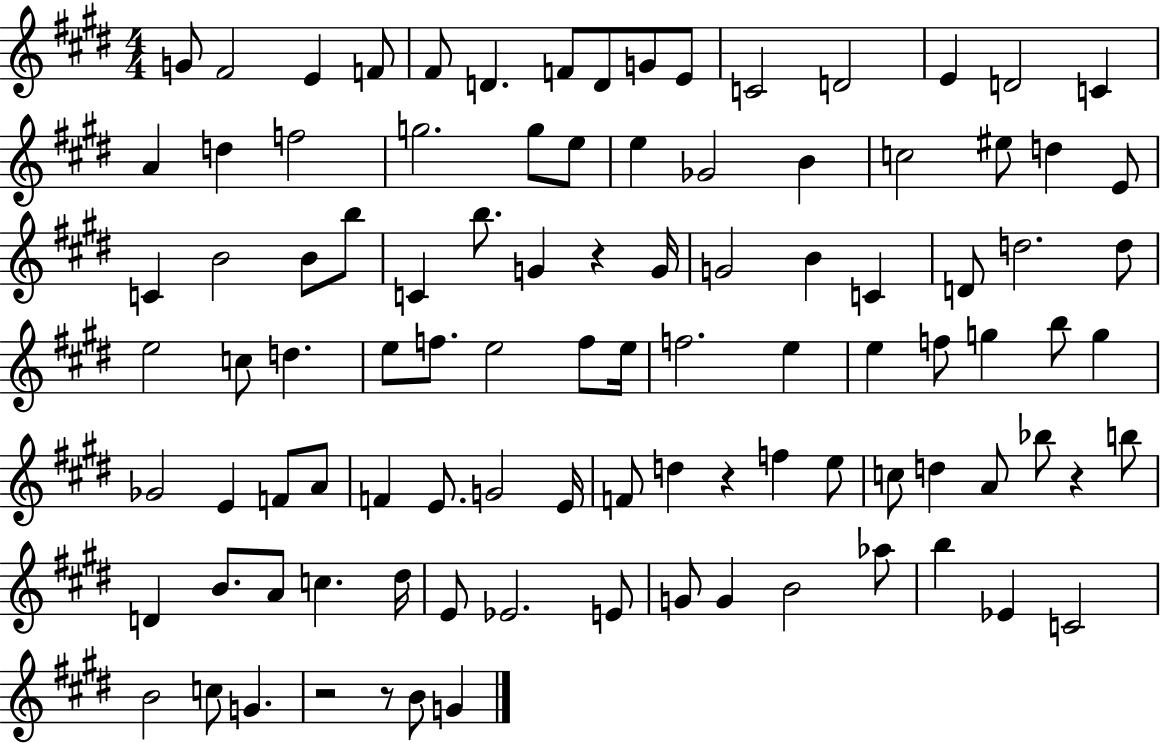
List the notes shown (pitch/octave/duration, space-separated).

G4/e F#4/h E4/q F4/e F#4/e D4/q. F4/e D4/e G4/e E4/e C4/h D4/h E4/q D4/h C4/q A4/q D5/q F5/h G5/h. G5/e E5/e E5/q Gb4/h B4/q C5/h E#5/e D5/q E4/e C4/q B4/h B4/e B5/e C4/q B5/e. G4/q R/q G4/s G4/h B4/q C4/q D4/e D5/h. D5/e E5/h C5/e D5/q. E5/e F5/e. E5/h F5/e E5/s F5/h. E5/q E5/q F5/e G5/q B5/e G5/q Gb4/h E4/q F4/e A4/e F4/q E4/e. G4/h E4/s F4/e D5/q R/q F5/q E5/e C5/e D5/q A4/e Bb5/e R/q B5/e D4/q B4/e. A4/e C5/q. D#5/s E4/e Eb4/h. E4/e G4/e G4/q B4/h Ab5/e B5/q Eb4/q C4/h B4/h C5/e G4/q. R/h R/e B4/e G4/q